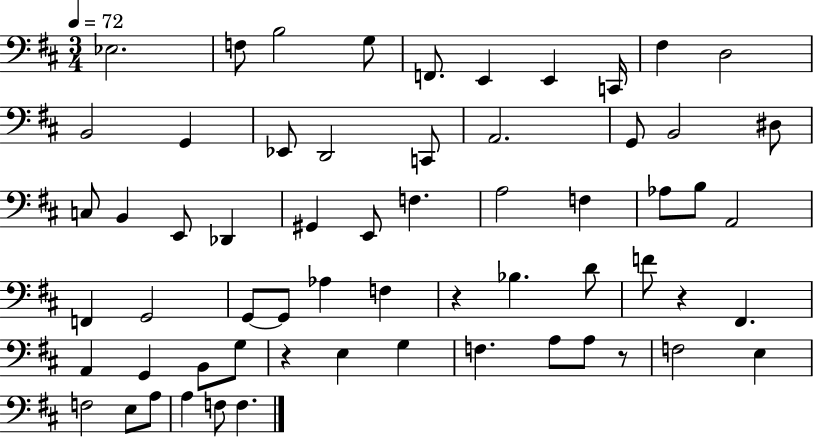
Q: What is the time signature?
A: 3/4